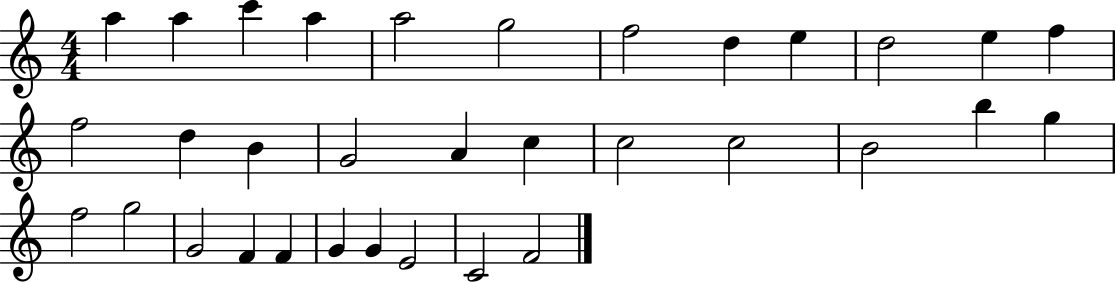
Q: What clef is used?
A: treble